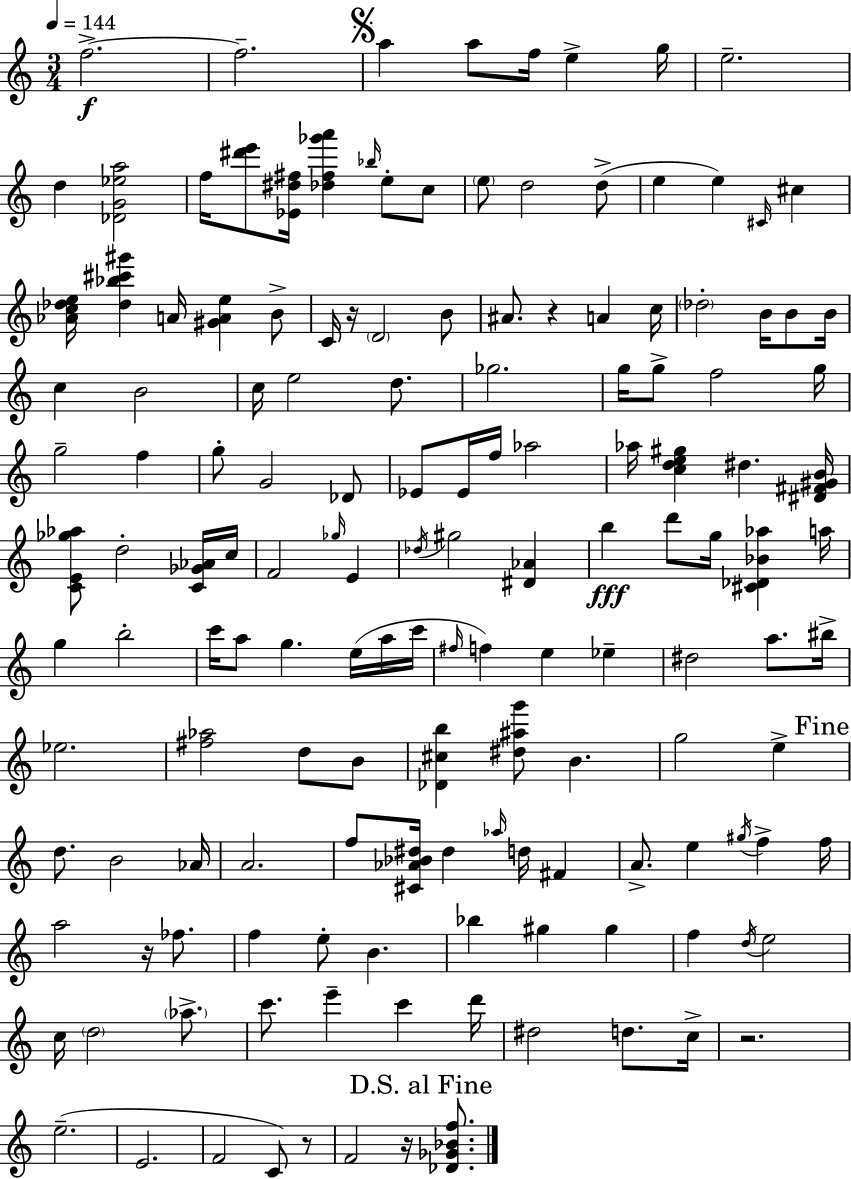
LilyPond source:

{
  \clef treble
  \numericTimeSignature
  \time 3/4
  \key a \minor
  \tempo 4 = 144
  f''2.->~\f | f''2.-- | \mark \markup { \musicglyph "scripts.segno" } a''4 a''8 f''16 e''4-> g''16 | e''2.-- | \break d''4 <des' g' ees'' a''>2 | f''16 <dis''' e'''>8 <ees' dis'' fis''>16 <des'' fis'' ges''' a'''>4 \grace { bes''16 } e''8-. c''8 | \parenthesize e''8 d''2 d''8->( | e''4 e''4) \grace { cis'16 } cis''4 | \break <aes' c'' des'' e''>16 <des'' bes'' cis''' gis'''>4 a'16 <gis' a' e''>4 b'8-> | c'16 r16 \parenthesize d'2 b'8 | ais'8. r4 a'4 c''16 | \parenthesize des''2-. b'16 b'8 b'16 | \break c''4 b'2 | c''16 e''2 d''8. | ges''2. | g''16 g''8-> f''2 g''16 | \break g''2-- f''4 | g''8-. g'2 des'8 | ees'8 ees'16 f''16 aes''2 | aes''16 <c'' d'' e'' gis''>4 dis''4. <dis' fis' gis' b'>16 | \break <c' e' ges'' aes''>8 d''2-. <c' ges' aes'>16 c''16 | f'2 \grace { ges''16 } e'4 | \acciaccatura { des''16 } gis''2 <dis' aes'>4 | b''4\fff d'''8 g''16 <cis' des' bes' aes''>4 a''16 | \break g''4 b''2-. | c'''16 a''8 g''4. e''16( a''16 c'''16 | \grace { fis''16 } f''4) e''4 ees''4-- | dis''2 a''8. bis''16-> | \break ees''2. | <fis'' aes''>2 d''8 b'8 | <des' cis'' b''>4 <dis'' ais'' g'''>8 b'4. | g''2 e''4-> | \break \once \override Score.RehearsalMark.break-visibility = #begin-of-line-invisible \once \override Score.RehearsalMark.self-alignment-X = #RIGHT \mark "Fine" d''8. b'2 aes'16 | a'2. | f''8 <cis' aes' bes' dis''>16 dis''4 \grace { aes''16 } d''16 fis'4 | a'8.-> e''4 \acciaccatura { gis''16 } f''4-> f''16 | \break a''2 r16 fes''8. | f''4 e''8-. b'4. | bes''4 gis''4 gis''4 | f''4 \acciaccatura { d''16 } e''2 | \break c''16 \parenthesize d''2 \parenthesize aes''8.-> | c'''8. e'''4-- c'''4 d'''16 | dis''2 d''8. c''16-> | r2. | \break e''2.--( | e'2. | f'2 c'8) r8 | f'2 r16 <des' ges' bes' f''>8. | \break \once \override Score.RehearsalMark.break-visibility = #begin-of-line-invisible \once \override Score.RehearsalMark.self-alignment-X = #RIGHT \mark "D.S. al Fine" \bar "|."
}